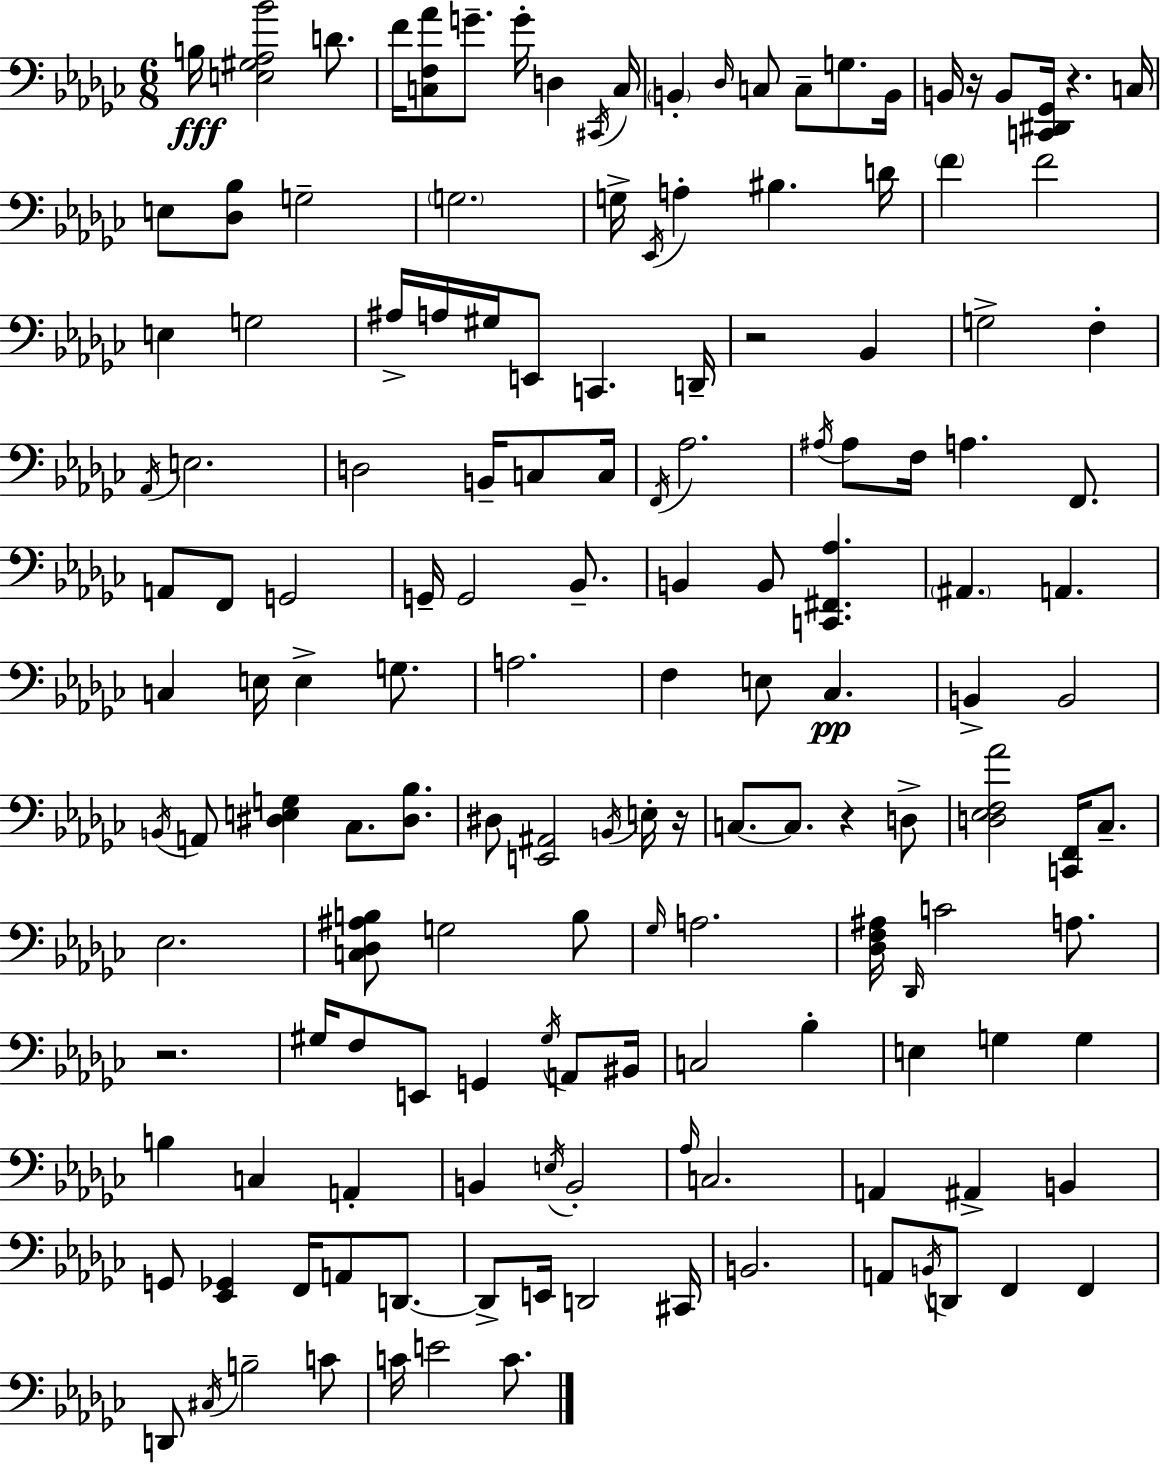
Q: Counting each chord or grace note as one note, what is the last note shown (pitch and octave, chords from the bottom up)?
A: C4